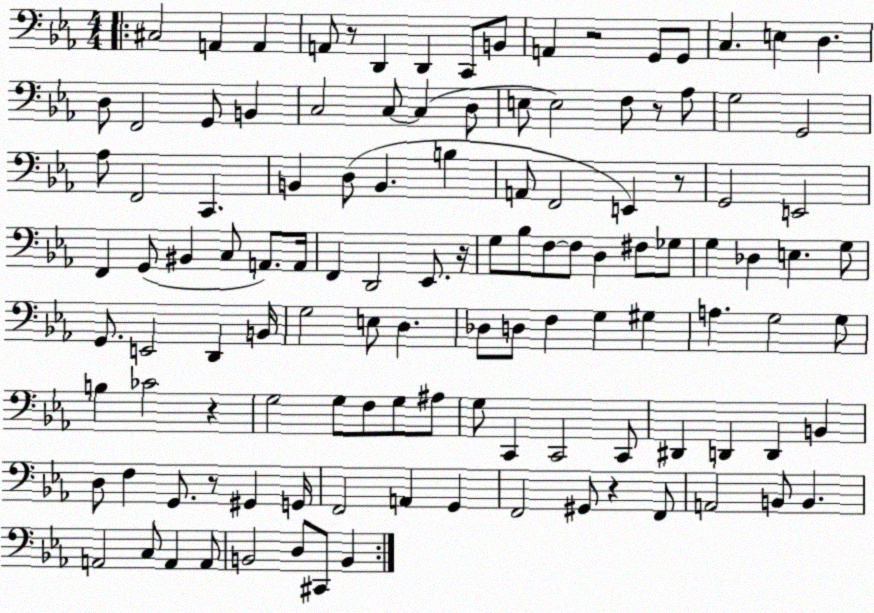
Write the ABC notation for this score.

X:1
T:
M:4/4
L:1/8
K:Eb clef=bass
|: ^C,4 =A,,2 =A,,2 | =A,, z D,,2 D,,2 C,, =B,, | =A,,2 z4 G,, G,, | C,3 =E,2 D,3 |
D, F,,4 G,, =B,,2 | C,4 C,- (C,2 D, | =E, =E,4) F, z A, | G,4 G,,4 |
A, F,,4 C,,3 | =B,,2 (D, =B,,3 =B,2 | =A,, F,,4 =E,,2) z | G,,4 =E,,4 |
F,,2 (G,, ^B,,2 C, =A,,3/2) =A,,/2 | F,,2 D,,4 E,,3/2 z/2 | G, B, F,- F, D,2 ^F, _G, | G,2 _D,2 =E,3 G, |
G,,3/2 =E,,4 D,,2 =B,,/2 | G,4 =E, D,3 | _D, =D, F,2 G,2 ^G,2 | =A,3 G,4 G, |
=B,2 _C4 z2 | G,4 G, F, G, ^A, | G, C,,2 C,,4 C,, | ^D,,2 =D,,2 =D,,2 =B,,2 |
D, F,2 G,,3/2 z ^G,,2 =G,,/2 | F,,4 =A,,2 G,,2 | F,,4 ^G,, z2 F,, | =A,,4 =B,, =B,,3 |
=A,,4 C, =A,,2 =A,, | =B,,4 D, ^C,, =B,,2 :|